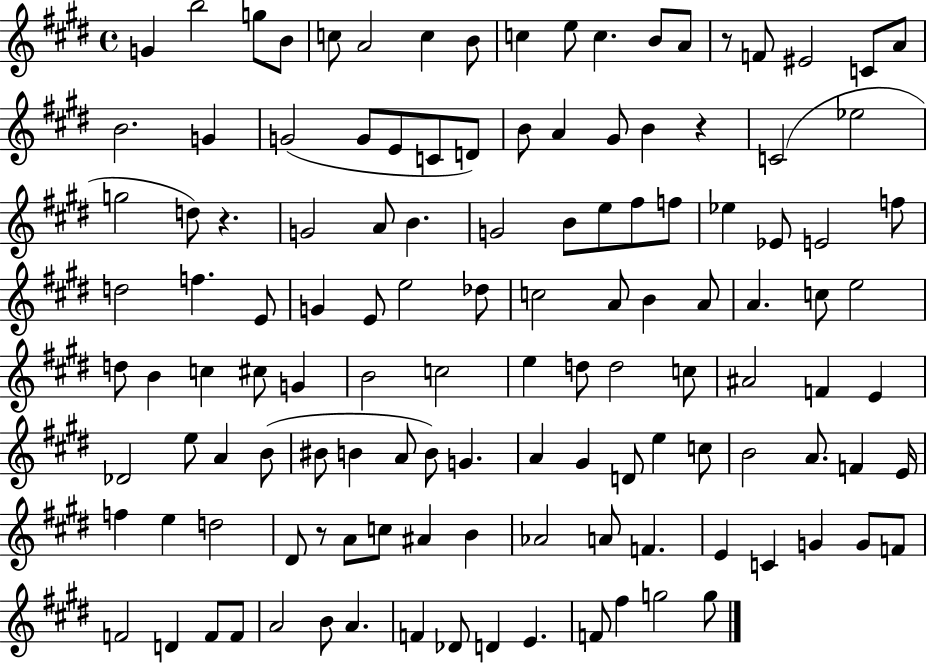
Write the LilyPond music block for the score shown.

{
  \clef treble
  \time 4/4
  \defaultTimeSignature
  \key e \major
  g'4 b''2 g''8 b'8 | c''8 a'2 c''4 b'8 | c''4 e''8 c''4. b'8 a'8 | r8 f'8 eis'2 c'8 a'8 | \break b'2. g'4 | g'2( g'8 e'8 c'8 d'8) | b'8 a'4 gis'8 b'4 r4 | c'2( ees''2 | \break g''2 d''8) r4. | g'2 a'8 b'4. | g'2 b'8 e''8 fis''8 f''8 | ees''4 ees'8 e'2 f''8 | \break d''2 f''4. e'8 | g'4 e'8 e''2 des''8 | c''2 a'8 b'4 a'8 | a'4. c''8 e''2 | \break d''8 b'4 c''4 cis''8 g'4 | b'2 c''2 | e''4 d''8 d''2 c''8 | ais'2 f'4 e'4 | \break des'2 e''8 a'4 b'8( | bis'8 b'4 a'8 b'8) g'4. | a'4 gis'4 d'8 e''4 c''8 | b'2 a'8. f'4 e'16 | \break f''4 e''4 d''2 | dis'8 r8 a'8 c''8 ais'4 b'4 | aes'2 a'8 f'4. | e'4 c'4 g'4 g'8 f'8 | \break f'2 d'4 f'8 f'8 | a'2 b'8 a'4. | f'4 des'8 d'4 e'4. | f'8 fis''4 g''2 g''8 | \break \bar "|."
}